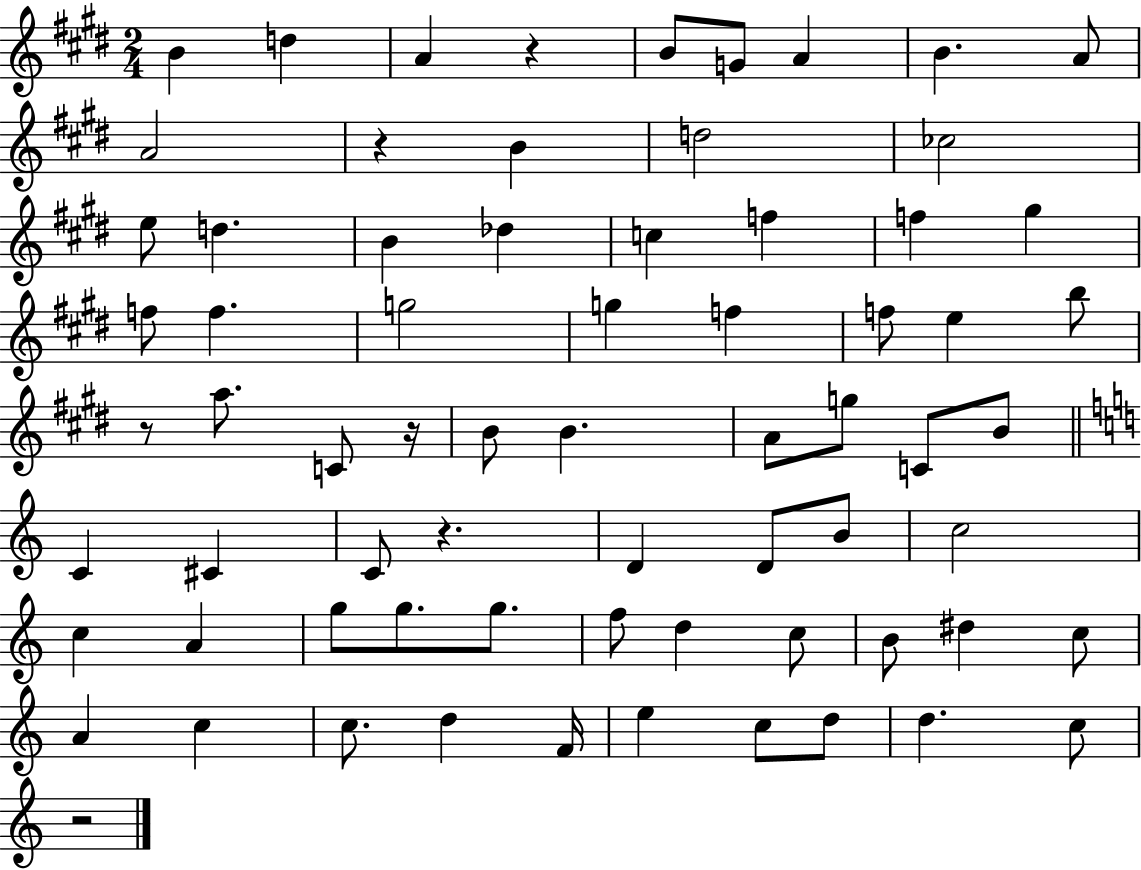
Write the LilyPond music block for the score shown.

{
  \clef treble
  \numericTimeSignature
  \time 2/4
  \key e \major
  b'4 d''4 | a'4 r4 | b'8 g'8 a'4 | b'4. a'8 | \break a'2 | r4 b'4 | d''2 | ces''2 | \break e''8 d''4. | b'4 des''4 | c''4 f''4 | f''4 gis''4 | \break f''8 f''4. | g''2 | g''4 f''4 | f''8 e''4 b''8 | \break r8 a''8. c'8 r16 | b'8 b'4. | a'8 g''8 c'8 b'8 | \bar "||" \break \key c \major c'4 cis'4 | c'8 r4. | d'4 d'8 b'8 | c''2 | \break c''4 a'4 | g''8 g''8. g''8. | f''8 d''4 c''8 | b'8 dis''4 c''8 | \break a'4 c''4 | c''8. d''4 f'16 | e''4 c''8 d''8 | d''4. c''8 | \break r2 | \bar "|."
}